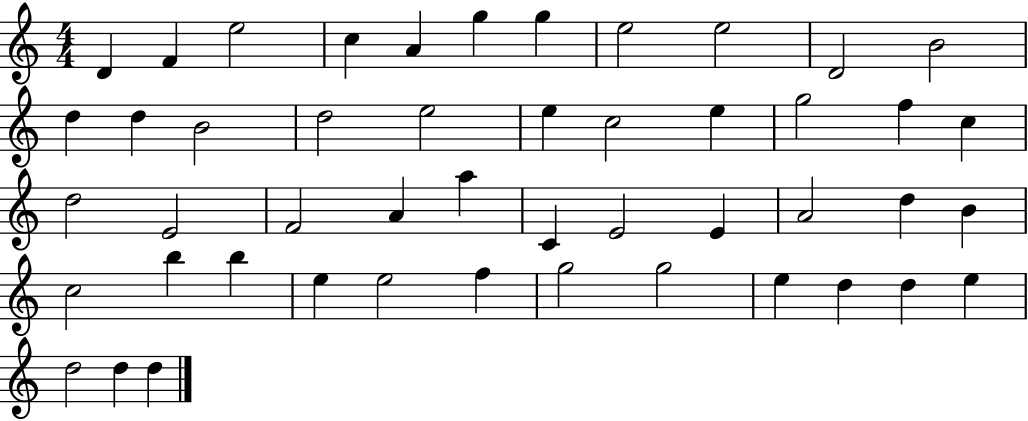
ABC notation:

X:1
T:
M:4/4
L:1/8
K:C
D2 F2 e4 | c2 A2 g2 g2 | e4 e4 | D4 B4 |
d2 d2 B4 | d4 e4 | e2 c4 e2 | g4 f2 c2 |
d4 E4 | F4 A2 a2 | C2 E4 E2 | A4 d2 B2 |
c4 b2 b2 | e2 e4 f2 | g4 g4 | e2 d2 d2 e2 |
d4 d2 d2 |]